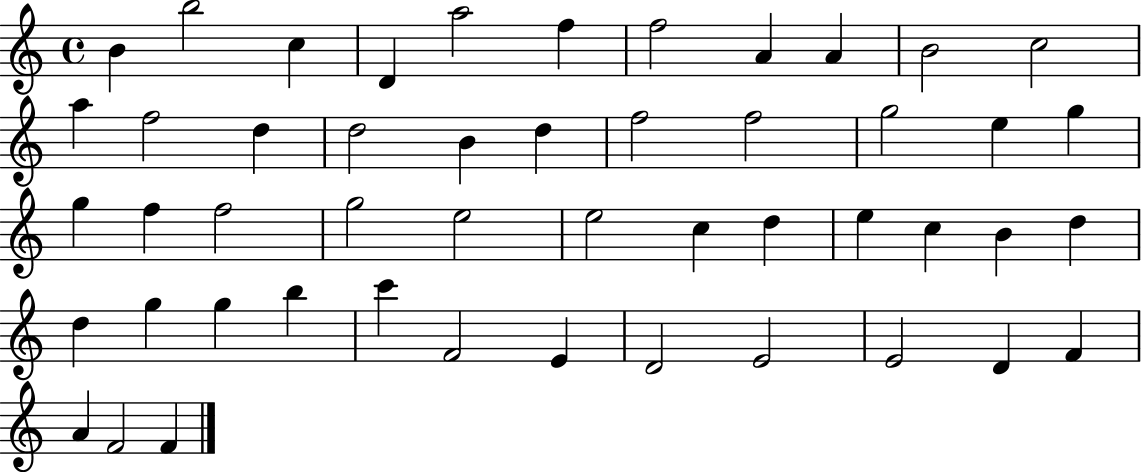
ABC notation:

X:1
T:
M:C
L:1/8
K:C
B2 b4 c2 | D2 a4 f2 | f4 A2 A2 | B4 c4 |
a2 f4 d2 | d4 B2 d2 | f4 f4 | g4 e2 g2 |
g2 f2 f4 | g4 e4 | e4 c2 d2 | e2 c2 B2 d2 |
d2 g2 g2 b2 | c'2 F4 E2 | D4 E4 | E4 D2 F2 |
A2 F4 F2 |]